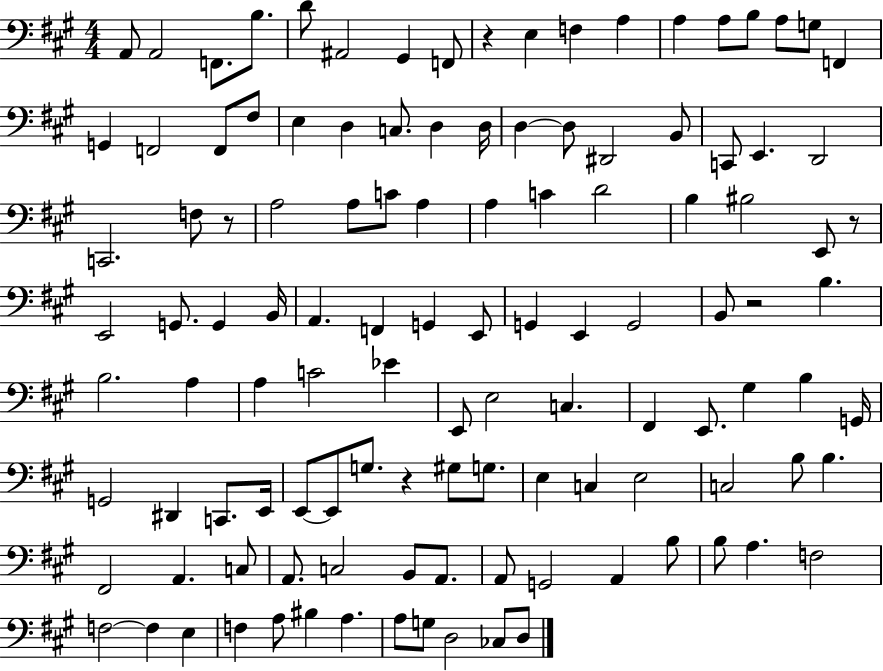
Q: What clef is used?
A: bass